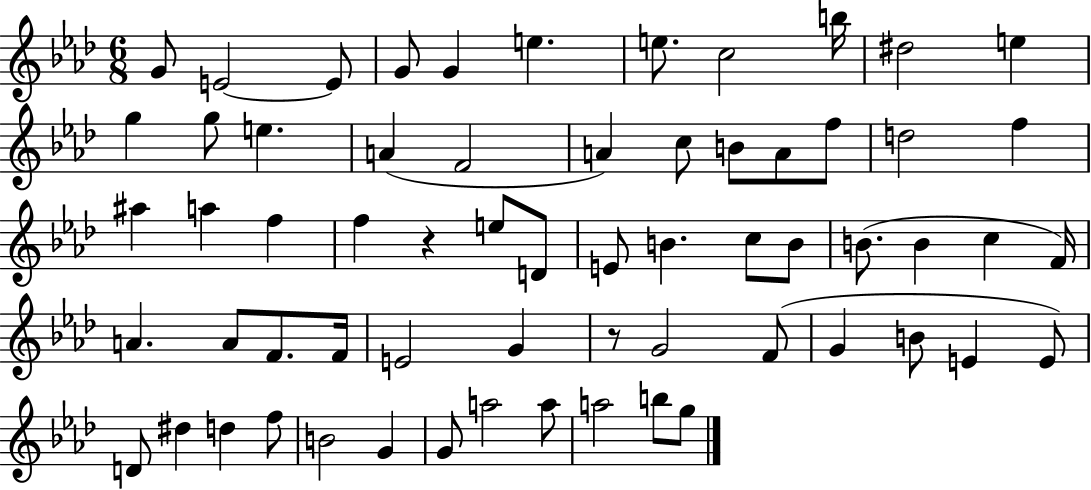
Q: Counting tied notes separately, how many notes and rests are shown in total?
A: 63